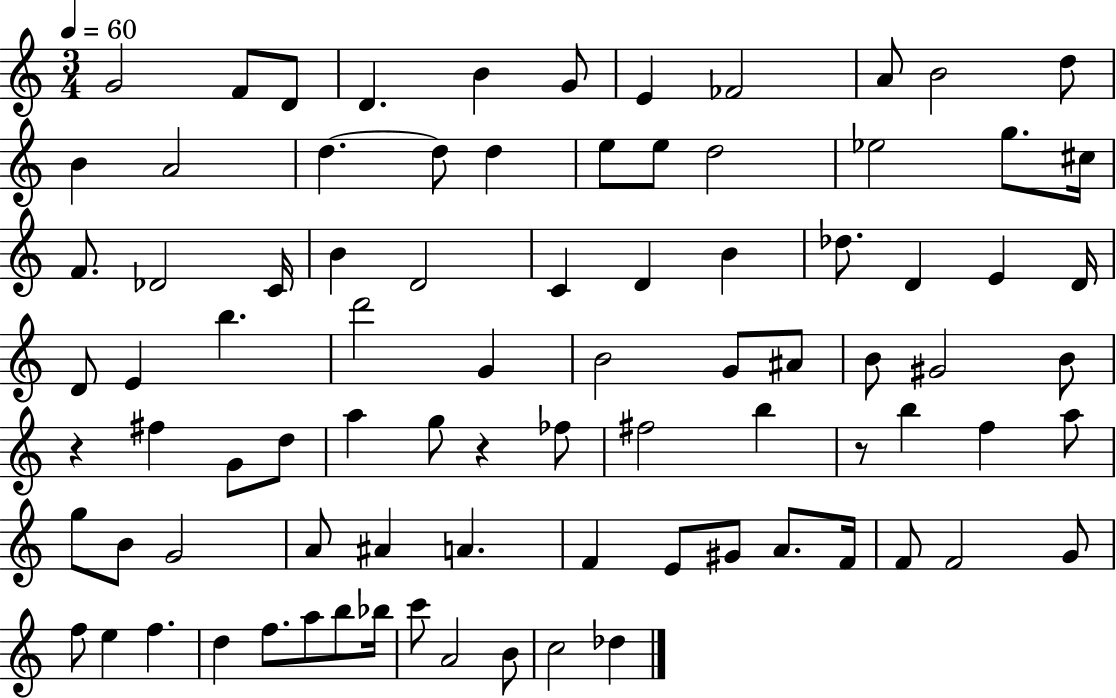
G4/h F4/e D4/e D4/q. B4/q G4/e E4/q Fb4/h A4/e B4/h D5/e B4/q A4/h D5/q. D5/e D5/q E5/e E5/e D5/h Eb5/h G5/e. C#5/s F4/e. Db4/h C4/s B4/q D4/h C4/q D4/q B4/q Db5/e. D4/q E4/q D4/s D4/e E4/q B5/q. D6/h G4/q B4/h G4/e A#4/e B4/e G#4/h B4/e R/q F#5/q G4/e D5/e A5/q G5/e R/q Fb5/e F#5/h B5/q R/e B5/q F5/q A5/e G5/e B4/e G4/h A4/e A#4/q A4/q. F4/q E4/e G#4/e A4/e. F4/s F4/e F4/h G4/e F5/e E5/q F5/q. D5/q F5/e. A5/e B5/e Bb5/s C6/e A4/h B4/e C5/h Db5/q